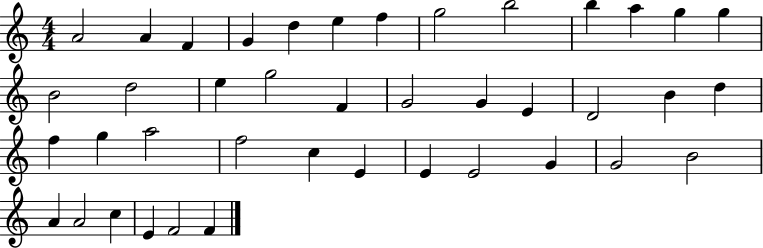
X:1
T:
M:4/4
L:1/8
K:C
A4 A2 F2 | G2 d2 e2 f2 | g4 b4 | b2 a2 g2 g2 |
B4 d4 | e2 g4 F2 | G4 G2 E2 | D4 B2 d2 |
f2 g2 a4 | f4 c2 E2 | E2 E4 G2 | G4 B4 |
A2 A4 c2 | E2 F4 F2 |]